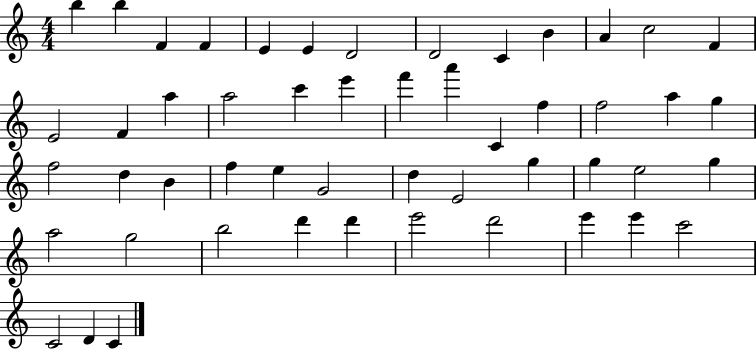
B5/q B5/q F4/q F4/q E4/q E4/q D4/h D4/h C4/q B4/q A4/q C5/h F4/q E4/h F4/q A5/q A5/h C6/q E6/q F6/q A6/q C4/q F5/q F5/h A5/q G5/q F5/h D5/q B4/q F5/q E5/q G4/h D5/q E4/h G5/q G5/q E5/h G5/q A5/h G5/h B5/h D6/q D6/q E6/h D6/h E6/q E6/q C6/h C4/h D4/q C4/q